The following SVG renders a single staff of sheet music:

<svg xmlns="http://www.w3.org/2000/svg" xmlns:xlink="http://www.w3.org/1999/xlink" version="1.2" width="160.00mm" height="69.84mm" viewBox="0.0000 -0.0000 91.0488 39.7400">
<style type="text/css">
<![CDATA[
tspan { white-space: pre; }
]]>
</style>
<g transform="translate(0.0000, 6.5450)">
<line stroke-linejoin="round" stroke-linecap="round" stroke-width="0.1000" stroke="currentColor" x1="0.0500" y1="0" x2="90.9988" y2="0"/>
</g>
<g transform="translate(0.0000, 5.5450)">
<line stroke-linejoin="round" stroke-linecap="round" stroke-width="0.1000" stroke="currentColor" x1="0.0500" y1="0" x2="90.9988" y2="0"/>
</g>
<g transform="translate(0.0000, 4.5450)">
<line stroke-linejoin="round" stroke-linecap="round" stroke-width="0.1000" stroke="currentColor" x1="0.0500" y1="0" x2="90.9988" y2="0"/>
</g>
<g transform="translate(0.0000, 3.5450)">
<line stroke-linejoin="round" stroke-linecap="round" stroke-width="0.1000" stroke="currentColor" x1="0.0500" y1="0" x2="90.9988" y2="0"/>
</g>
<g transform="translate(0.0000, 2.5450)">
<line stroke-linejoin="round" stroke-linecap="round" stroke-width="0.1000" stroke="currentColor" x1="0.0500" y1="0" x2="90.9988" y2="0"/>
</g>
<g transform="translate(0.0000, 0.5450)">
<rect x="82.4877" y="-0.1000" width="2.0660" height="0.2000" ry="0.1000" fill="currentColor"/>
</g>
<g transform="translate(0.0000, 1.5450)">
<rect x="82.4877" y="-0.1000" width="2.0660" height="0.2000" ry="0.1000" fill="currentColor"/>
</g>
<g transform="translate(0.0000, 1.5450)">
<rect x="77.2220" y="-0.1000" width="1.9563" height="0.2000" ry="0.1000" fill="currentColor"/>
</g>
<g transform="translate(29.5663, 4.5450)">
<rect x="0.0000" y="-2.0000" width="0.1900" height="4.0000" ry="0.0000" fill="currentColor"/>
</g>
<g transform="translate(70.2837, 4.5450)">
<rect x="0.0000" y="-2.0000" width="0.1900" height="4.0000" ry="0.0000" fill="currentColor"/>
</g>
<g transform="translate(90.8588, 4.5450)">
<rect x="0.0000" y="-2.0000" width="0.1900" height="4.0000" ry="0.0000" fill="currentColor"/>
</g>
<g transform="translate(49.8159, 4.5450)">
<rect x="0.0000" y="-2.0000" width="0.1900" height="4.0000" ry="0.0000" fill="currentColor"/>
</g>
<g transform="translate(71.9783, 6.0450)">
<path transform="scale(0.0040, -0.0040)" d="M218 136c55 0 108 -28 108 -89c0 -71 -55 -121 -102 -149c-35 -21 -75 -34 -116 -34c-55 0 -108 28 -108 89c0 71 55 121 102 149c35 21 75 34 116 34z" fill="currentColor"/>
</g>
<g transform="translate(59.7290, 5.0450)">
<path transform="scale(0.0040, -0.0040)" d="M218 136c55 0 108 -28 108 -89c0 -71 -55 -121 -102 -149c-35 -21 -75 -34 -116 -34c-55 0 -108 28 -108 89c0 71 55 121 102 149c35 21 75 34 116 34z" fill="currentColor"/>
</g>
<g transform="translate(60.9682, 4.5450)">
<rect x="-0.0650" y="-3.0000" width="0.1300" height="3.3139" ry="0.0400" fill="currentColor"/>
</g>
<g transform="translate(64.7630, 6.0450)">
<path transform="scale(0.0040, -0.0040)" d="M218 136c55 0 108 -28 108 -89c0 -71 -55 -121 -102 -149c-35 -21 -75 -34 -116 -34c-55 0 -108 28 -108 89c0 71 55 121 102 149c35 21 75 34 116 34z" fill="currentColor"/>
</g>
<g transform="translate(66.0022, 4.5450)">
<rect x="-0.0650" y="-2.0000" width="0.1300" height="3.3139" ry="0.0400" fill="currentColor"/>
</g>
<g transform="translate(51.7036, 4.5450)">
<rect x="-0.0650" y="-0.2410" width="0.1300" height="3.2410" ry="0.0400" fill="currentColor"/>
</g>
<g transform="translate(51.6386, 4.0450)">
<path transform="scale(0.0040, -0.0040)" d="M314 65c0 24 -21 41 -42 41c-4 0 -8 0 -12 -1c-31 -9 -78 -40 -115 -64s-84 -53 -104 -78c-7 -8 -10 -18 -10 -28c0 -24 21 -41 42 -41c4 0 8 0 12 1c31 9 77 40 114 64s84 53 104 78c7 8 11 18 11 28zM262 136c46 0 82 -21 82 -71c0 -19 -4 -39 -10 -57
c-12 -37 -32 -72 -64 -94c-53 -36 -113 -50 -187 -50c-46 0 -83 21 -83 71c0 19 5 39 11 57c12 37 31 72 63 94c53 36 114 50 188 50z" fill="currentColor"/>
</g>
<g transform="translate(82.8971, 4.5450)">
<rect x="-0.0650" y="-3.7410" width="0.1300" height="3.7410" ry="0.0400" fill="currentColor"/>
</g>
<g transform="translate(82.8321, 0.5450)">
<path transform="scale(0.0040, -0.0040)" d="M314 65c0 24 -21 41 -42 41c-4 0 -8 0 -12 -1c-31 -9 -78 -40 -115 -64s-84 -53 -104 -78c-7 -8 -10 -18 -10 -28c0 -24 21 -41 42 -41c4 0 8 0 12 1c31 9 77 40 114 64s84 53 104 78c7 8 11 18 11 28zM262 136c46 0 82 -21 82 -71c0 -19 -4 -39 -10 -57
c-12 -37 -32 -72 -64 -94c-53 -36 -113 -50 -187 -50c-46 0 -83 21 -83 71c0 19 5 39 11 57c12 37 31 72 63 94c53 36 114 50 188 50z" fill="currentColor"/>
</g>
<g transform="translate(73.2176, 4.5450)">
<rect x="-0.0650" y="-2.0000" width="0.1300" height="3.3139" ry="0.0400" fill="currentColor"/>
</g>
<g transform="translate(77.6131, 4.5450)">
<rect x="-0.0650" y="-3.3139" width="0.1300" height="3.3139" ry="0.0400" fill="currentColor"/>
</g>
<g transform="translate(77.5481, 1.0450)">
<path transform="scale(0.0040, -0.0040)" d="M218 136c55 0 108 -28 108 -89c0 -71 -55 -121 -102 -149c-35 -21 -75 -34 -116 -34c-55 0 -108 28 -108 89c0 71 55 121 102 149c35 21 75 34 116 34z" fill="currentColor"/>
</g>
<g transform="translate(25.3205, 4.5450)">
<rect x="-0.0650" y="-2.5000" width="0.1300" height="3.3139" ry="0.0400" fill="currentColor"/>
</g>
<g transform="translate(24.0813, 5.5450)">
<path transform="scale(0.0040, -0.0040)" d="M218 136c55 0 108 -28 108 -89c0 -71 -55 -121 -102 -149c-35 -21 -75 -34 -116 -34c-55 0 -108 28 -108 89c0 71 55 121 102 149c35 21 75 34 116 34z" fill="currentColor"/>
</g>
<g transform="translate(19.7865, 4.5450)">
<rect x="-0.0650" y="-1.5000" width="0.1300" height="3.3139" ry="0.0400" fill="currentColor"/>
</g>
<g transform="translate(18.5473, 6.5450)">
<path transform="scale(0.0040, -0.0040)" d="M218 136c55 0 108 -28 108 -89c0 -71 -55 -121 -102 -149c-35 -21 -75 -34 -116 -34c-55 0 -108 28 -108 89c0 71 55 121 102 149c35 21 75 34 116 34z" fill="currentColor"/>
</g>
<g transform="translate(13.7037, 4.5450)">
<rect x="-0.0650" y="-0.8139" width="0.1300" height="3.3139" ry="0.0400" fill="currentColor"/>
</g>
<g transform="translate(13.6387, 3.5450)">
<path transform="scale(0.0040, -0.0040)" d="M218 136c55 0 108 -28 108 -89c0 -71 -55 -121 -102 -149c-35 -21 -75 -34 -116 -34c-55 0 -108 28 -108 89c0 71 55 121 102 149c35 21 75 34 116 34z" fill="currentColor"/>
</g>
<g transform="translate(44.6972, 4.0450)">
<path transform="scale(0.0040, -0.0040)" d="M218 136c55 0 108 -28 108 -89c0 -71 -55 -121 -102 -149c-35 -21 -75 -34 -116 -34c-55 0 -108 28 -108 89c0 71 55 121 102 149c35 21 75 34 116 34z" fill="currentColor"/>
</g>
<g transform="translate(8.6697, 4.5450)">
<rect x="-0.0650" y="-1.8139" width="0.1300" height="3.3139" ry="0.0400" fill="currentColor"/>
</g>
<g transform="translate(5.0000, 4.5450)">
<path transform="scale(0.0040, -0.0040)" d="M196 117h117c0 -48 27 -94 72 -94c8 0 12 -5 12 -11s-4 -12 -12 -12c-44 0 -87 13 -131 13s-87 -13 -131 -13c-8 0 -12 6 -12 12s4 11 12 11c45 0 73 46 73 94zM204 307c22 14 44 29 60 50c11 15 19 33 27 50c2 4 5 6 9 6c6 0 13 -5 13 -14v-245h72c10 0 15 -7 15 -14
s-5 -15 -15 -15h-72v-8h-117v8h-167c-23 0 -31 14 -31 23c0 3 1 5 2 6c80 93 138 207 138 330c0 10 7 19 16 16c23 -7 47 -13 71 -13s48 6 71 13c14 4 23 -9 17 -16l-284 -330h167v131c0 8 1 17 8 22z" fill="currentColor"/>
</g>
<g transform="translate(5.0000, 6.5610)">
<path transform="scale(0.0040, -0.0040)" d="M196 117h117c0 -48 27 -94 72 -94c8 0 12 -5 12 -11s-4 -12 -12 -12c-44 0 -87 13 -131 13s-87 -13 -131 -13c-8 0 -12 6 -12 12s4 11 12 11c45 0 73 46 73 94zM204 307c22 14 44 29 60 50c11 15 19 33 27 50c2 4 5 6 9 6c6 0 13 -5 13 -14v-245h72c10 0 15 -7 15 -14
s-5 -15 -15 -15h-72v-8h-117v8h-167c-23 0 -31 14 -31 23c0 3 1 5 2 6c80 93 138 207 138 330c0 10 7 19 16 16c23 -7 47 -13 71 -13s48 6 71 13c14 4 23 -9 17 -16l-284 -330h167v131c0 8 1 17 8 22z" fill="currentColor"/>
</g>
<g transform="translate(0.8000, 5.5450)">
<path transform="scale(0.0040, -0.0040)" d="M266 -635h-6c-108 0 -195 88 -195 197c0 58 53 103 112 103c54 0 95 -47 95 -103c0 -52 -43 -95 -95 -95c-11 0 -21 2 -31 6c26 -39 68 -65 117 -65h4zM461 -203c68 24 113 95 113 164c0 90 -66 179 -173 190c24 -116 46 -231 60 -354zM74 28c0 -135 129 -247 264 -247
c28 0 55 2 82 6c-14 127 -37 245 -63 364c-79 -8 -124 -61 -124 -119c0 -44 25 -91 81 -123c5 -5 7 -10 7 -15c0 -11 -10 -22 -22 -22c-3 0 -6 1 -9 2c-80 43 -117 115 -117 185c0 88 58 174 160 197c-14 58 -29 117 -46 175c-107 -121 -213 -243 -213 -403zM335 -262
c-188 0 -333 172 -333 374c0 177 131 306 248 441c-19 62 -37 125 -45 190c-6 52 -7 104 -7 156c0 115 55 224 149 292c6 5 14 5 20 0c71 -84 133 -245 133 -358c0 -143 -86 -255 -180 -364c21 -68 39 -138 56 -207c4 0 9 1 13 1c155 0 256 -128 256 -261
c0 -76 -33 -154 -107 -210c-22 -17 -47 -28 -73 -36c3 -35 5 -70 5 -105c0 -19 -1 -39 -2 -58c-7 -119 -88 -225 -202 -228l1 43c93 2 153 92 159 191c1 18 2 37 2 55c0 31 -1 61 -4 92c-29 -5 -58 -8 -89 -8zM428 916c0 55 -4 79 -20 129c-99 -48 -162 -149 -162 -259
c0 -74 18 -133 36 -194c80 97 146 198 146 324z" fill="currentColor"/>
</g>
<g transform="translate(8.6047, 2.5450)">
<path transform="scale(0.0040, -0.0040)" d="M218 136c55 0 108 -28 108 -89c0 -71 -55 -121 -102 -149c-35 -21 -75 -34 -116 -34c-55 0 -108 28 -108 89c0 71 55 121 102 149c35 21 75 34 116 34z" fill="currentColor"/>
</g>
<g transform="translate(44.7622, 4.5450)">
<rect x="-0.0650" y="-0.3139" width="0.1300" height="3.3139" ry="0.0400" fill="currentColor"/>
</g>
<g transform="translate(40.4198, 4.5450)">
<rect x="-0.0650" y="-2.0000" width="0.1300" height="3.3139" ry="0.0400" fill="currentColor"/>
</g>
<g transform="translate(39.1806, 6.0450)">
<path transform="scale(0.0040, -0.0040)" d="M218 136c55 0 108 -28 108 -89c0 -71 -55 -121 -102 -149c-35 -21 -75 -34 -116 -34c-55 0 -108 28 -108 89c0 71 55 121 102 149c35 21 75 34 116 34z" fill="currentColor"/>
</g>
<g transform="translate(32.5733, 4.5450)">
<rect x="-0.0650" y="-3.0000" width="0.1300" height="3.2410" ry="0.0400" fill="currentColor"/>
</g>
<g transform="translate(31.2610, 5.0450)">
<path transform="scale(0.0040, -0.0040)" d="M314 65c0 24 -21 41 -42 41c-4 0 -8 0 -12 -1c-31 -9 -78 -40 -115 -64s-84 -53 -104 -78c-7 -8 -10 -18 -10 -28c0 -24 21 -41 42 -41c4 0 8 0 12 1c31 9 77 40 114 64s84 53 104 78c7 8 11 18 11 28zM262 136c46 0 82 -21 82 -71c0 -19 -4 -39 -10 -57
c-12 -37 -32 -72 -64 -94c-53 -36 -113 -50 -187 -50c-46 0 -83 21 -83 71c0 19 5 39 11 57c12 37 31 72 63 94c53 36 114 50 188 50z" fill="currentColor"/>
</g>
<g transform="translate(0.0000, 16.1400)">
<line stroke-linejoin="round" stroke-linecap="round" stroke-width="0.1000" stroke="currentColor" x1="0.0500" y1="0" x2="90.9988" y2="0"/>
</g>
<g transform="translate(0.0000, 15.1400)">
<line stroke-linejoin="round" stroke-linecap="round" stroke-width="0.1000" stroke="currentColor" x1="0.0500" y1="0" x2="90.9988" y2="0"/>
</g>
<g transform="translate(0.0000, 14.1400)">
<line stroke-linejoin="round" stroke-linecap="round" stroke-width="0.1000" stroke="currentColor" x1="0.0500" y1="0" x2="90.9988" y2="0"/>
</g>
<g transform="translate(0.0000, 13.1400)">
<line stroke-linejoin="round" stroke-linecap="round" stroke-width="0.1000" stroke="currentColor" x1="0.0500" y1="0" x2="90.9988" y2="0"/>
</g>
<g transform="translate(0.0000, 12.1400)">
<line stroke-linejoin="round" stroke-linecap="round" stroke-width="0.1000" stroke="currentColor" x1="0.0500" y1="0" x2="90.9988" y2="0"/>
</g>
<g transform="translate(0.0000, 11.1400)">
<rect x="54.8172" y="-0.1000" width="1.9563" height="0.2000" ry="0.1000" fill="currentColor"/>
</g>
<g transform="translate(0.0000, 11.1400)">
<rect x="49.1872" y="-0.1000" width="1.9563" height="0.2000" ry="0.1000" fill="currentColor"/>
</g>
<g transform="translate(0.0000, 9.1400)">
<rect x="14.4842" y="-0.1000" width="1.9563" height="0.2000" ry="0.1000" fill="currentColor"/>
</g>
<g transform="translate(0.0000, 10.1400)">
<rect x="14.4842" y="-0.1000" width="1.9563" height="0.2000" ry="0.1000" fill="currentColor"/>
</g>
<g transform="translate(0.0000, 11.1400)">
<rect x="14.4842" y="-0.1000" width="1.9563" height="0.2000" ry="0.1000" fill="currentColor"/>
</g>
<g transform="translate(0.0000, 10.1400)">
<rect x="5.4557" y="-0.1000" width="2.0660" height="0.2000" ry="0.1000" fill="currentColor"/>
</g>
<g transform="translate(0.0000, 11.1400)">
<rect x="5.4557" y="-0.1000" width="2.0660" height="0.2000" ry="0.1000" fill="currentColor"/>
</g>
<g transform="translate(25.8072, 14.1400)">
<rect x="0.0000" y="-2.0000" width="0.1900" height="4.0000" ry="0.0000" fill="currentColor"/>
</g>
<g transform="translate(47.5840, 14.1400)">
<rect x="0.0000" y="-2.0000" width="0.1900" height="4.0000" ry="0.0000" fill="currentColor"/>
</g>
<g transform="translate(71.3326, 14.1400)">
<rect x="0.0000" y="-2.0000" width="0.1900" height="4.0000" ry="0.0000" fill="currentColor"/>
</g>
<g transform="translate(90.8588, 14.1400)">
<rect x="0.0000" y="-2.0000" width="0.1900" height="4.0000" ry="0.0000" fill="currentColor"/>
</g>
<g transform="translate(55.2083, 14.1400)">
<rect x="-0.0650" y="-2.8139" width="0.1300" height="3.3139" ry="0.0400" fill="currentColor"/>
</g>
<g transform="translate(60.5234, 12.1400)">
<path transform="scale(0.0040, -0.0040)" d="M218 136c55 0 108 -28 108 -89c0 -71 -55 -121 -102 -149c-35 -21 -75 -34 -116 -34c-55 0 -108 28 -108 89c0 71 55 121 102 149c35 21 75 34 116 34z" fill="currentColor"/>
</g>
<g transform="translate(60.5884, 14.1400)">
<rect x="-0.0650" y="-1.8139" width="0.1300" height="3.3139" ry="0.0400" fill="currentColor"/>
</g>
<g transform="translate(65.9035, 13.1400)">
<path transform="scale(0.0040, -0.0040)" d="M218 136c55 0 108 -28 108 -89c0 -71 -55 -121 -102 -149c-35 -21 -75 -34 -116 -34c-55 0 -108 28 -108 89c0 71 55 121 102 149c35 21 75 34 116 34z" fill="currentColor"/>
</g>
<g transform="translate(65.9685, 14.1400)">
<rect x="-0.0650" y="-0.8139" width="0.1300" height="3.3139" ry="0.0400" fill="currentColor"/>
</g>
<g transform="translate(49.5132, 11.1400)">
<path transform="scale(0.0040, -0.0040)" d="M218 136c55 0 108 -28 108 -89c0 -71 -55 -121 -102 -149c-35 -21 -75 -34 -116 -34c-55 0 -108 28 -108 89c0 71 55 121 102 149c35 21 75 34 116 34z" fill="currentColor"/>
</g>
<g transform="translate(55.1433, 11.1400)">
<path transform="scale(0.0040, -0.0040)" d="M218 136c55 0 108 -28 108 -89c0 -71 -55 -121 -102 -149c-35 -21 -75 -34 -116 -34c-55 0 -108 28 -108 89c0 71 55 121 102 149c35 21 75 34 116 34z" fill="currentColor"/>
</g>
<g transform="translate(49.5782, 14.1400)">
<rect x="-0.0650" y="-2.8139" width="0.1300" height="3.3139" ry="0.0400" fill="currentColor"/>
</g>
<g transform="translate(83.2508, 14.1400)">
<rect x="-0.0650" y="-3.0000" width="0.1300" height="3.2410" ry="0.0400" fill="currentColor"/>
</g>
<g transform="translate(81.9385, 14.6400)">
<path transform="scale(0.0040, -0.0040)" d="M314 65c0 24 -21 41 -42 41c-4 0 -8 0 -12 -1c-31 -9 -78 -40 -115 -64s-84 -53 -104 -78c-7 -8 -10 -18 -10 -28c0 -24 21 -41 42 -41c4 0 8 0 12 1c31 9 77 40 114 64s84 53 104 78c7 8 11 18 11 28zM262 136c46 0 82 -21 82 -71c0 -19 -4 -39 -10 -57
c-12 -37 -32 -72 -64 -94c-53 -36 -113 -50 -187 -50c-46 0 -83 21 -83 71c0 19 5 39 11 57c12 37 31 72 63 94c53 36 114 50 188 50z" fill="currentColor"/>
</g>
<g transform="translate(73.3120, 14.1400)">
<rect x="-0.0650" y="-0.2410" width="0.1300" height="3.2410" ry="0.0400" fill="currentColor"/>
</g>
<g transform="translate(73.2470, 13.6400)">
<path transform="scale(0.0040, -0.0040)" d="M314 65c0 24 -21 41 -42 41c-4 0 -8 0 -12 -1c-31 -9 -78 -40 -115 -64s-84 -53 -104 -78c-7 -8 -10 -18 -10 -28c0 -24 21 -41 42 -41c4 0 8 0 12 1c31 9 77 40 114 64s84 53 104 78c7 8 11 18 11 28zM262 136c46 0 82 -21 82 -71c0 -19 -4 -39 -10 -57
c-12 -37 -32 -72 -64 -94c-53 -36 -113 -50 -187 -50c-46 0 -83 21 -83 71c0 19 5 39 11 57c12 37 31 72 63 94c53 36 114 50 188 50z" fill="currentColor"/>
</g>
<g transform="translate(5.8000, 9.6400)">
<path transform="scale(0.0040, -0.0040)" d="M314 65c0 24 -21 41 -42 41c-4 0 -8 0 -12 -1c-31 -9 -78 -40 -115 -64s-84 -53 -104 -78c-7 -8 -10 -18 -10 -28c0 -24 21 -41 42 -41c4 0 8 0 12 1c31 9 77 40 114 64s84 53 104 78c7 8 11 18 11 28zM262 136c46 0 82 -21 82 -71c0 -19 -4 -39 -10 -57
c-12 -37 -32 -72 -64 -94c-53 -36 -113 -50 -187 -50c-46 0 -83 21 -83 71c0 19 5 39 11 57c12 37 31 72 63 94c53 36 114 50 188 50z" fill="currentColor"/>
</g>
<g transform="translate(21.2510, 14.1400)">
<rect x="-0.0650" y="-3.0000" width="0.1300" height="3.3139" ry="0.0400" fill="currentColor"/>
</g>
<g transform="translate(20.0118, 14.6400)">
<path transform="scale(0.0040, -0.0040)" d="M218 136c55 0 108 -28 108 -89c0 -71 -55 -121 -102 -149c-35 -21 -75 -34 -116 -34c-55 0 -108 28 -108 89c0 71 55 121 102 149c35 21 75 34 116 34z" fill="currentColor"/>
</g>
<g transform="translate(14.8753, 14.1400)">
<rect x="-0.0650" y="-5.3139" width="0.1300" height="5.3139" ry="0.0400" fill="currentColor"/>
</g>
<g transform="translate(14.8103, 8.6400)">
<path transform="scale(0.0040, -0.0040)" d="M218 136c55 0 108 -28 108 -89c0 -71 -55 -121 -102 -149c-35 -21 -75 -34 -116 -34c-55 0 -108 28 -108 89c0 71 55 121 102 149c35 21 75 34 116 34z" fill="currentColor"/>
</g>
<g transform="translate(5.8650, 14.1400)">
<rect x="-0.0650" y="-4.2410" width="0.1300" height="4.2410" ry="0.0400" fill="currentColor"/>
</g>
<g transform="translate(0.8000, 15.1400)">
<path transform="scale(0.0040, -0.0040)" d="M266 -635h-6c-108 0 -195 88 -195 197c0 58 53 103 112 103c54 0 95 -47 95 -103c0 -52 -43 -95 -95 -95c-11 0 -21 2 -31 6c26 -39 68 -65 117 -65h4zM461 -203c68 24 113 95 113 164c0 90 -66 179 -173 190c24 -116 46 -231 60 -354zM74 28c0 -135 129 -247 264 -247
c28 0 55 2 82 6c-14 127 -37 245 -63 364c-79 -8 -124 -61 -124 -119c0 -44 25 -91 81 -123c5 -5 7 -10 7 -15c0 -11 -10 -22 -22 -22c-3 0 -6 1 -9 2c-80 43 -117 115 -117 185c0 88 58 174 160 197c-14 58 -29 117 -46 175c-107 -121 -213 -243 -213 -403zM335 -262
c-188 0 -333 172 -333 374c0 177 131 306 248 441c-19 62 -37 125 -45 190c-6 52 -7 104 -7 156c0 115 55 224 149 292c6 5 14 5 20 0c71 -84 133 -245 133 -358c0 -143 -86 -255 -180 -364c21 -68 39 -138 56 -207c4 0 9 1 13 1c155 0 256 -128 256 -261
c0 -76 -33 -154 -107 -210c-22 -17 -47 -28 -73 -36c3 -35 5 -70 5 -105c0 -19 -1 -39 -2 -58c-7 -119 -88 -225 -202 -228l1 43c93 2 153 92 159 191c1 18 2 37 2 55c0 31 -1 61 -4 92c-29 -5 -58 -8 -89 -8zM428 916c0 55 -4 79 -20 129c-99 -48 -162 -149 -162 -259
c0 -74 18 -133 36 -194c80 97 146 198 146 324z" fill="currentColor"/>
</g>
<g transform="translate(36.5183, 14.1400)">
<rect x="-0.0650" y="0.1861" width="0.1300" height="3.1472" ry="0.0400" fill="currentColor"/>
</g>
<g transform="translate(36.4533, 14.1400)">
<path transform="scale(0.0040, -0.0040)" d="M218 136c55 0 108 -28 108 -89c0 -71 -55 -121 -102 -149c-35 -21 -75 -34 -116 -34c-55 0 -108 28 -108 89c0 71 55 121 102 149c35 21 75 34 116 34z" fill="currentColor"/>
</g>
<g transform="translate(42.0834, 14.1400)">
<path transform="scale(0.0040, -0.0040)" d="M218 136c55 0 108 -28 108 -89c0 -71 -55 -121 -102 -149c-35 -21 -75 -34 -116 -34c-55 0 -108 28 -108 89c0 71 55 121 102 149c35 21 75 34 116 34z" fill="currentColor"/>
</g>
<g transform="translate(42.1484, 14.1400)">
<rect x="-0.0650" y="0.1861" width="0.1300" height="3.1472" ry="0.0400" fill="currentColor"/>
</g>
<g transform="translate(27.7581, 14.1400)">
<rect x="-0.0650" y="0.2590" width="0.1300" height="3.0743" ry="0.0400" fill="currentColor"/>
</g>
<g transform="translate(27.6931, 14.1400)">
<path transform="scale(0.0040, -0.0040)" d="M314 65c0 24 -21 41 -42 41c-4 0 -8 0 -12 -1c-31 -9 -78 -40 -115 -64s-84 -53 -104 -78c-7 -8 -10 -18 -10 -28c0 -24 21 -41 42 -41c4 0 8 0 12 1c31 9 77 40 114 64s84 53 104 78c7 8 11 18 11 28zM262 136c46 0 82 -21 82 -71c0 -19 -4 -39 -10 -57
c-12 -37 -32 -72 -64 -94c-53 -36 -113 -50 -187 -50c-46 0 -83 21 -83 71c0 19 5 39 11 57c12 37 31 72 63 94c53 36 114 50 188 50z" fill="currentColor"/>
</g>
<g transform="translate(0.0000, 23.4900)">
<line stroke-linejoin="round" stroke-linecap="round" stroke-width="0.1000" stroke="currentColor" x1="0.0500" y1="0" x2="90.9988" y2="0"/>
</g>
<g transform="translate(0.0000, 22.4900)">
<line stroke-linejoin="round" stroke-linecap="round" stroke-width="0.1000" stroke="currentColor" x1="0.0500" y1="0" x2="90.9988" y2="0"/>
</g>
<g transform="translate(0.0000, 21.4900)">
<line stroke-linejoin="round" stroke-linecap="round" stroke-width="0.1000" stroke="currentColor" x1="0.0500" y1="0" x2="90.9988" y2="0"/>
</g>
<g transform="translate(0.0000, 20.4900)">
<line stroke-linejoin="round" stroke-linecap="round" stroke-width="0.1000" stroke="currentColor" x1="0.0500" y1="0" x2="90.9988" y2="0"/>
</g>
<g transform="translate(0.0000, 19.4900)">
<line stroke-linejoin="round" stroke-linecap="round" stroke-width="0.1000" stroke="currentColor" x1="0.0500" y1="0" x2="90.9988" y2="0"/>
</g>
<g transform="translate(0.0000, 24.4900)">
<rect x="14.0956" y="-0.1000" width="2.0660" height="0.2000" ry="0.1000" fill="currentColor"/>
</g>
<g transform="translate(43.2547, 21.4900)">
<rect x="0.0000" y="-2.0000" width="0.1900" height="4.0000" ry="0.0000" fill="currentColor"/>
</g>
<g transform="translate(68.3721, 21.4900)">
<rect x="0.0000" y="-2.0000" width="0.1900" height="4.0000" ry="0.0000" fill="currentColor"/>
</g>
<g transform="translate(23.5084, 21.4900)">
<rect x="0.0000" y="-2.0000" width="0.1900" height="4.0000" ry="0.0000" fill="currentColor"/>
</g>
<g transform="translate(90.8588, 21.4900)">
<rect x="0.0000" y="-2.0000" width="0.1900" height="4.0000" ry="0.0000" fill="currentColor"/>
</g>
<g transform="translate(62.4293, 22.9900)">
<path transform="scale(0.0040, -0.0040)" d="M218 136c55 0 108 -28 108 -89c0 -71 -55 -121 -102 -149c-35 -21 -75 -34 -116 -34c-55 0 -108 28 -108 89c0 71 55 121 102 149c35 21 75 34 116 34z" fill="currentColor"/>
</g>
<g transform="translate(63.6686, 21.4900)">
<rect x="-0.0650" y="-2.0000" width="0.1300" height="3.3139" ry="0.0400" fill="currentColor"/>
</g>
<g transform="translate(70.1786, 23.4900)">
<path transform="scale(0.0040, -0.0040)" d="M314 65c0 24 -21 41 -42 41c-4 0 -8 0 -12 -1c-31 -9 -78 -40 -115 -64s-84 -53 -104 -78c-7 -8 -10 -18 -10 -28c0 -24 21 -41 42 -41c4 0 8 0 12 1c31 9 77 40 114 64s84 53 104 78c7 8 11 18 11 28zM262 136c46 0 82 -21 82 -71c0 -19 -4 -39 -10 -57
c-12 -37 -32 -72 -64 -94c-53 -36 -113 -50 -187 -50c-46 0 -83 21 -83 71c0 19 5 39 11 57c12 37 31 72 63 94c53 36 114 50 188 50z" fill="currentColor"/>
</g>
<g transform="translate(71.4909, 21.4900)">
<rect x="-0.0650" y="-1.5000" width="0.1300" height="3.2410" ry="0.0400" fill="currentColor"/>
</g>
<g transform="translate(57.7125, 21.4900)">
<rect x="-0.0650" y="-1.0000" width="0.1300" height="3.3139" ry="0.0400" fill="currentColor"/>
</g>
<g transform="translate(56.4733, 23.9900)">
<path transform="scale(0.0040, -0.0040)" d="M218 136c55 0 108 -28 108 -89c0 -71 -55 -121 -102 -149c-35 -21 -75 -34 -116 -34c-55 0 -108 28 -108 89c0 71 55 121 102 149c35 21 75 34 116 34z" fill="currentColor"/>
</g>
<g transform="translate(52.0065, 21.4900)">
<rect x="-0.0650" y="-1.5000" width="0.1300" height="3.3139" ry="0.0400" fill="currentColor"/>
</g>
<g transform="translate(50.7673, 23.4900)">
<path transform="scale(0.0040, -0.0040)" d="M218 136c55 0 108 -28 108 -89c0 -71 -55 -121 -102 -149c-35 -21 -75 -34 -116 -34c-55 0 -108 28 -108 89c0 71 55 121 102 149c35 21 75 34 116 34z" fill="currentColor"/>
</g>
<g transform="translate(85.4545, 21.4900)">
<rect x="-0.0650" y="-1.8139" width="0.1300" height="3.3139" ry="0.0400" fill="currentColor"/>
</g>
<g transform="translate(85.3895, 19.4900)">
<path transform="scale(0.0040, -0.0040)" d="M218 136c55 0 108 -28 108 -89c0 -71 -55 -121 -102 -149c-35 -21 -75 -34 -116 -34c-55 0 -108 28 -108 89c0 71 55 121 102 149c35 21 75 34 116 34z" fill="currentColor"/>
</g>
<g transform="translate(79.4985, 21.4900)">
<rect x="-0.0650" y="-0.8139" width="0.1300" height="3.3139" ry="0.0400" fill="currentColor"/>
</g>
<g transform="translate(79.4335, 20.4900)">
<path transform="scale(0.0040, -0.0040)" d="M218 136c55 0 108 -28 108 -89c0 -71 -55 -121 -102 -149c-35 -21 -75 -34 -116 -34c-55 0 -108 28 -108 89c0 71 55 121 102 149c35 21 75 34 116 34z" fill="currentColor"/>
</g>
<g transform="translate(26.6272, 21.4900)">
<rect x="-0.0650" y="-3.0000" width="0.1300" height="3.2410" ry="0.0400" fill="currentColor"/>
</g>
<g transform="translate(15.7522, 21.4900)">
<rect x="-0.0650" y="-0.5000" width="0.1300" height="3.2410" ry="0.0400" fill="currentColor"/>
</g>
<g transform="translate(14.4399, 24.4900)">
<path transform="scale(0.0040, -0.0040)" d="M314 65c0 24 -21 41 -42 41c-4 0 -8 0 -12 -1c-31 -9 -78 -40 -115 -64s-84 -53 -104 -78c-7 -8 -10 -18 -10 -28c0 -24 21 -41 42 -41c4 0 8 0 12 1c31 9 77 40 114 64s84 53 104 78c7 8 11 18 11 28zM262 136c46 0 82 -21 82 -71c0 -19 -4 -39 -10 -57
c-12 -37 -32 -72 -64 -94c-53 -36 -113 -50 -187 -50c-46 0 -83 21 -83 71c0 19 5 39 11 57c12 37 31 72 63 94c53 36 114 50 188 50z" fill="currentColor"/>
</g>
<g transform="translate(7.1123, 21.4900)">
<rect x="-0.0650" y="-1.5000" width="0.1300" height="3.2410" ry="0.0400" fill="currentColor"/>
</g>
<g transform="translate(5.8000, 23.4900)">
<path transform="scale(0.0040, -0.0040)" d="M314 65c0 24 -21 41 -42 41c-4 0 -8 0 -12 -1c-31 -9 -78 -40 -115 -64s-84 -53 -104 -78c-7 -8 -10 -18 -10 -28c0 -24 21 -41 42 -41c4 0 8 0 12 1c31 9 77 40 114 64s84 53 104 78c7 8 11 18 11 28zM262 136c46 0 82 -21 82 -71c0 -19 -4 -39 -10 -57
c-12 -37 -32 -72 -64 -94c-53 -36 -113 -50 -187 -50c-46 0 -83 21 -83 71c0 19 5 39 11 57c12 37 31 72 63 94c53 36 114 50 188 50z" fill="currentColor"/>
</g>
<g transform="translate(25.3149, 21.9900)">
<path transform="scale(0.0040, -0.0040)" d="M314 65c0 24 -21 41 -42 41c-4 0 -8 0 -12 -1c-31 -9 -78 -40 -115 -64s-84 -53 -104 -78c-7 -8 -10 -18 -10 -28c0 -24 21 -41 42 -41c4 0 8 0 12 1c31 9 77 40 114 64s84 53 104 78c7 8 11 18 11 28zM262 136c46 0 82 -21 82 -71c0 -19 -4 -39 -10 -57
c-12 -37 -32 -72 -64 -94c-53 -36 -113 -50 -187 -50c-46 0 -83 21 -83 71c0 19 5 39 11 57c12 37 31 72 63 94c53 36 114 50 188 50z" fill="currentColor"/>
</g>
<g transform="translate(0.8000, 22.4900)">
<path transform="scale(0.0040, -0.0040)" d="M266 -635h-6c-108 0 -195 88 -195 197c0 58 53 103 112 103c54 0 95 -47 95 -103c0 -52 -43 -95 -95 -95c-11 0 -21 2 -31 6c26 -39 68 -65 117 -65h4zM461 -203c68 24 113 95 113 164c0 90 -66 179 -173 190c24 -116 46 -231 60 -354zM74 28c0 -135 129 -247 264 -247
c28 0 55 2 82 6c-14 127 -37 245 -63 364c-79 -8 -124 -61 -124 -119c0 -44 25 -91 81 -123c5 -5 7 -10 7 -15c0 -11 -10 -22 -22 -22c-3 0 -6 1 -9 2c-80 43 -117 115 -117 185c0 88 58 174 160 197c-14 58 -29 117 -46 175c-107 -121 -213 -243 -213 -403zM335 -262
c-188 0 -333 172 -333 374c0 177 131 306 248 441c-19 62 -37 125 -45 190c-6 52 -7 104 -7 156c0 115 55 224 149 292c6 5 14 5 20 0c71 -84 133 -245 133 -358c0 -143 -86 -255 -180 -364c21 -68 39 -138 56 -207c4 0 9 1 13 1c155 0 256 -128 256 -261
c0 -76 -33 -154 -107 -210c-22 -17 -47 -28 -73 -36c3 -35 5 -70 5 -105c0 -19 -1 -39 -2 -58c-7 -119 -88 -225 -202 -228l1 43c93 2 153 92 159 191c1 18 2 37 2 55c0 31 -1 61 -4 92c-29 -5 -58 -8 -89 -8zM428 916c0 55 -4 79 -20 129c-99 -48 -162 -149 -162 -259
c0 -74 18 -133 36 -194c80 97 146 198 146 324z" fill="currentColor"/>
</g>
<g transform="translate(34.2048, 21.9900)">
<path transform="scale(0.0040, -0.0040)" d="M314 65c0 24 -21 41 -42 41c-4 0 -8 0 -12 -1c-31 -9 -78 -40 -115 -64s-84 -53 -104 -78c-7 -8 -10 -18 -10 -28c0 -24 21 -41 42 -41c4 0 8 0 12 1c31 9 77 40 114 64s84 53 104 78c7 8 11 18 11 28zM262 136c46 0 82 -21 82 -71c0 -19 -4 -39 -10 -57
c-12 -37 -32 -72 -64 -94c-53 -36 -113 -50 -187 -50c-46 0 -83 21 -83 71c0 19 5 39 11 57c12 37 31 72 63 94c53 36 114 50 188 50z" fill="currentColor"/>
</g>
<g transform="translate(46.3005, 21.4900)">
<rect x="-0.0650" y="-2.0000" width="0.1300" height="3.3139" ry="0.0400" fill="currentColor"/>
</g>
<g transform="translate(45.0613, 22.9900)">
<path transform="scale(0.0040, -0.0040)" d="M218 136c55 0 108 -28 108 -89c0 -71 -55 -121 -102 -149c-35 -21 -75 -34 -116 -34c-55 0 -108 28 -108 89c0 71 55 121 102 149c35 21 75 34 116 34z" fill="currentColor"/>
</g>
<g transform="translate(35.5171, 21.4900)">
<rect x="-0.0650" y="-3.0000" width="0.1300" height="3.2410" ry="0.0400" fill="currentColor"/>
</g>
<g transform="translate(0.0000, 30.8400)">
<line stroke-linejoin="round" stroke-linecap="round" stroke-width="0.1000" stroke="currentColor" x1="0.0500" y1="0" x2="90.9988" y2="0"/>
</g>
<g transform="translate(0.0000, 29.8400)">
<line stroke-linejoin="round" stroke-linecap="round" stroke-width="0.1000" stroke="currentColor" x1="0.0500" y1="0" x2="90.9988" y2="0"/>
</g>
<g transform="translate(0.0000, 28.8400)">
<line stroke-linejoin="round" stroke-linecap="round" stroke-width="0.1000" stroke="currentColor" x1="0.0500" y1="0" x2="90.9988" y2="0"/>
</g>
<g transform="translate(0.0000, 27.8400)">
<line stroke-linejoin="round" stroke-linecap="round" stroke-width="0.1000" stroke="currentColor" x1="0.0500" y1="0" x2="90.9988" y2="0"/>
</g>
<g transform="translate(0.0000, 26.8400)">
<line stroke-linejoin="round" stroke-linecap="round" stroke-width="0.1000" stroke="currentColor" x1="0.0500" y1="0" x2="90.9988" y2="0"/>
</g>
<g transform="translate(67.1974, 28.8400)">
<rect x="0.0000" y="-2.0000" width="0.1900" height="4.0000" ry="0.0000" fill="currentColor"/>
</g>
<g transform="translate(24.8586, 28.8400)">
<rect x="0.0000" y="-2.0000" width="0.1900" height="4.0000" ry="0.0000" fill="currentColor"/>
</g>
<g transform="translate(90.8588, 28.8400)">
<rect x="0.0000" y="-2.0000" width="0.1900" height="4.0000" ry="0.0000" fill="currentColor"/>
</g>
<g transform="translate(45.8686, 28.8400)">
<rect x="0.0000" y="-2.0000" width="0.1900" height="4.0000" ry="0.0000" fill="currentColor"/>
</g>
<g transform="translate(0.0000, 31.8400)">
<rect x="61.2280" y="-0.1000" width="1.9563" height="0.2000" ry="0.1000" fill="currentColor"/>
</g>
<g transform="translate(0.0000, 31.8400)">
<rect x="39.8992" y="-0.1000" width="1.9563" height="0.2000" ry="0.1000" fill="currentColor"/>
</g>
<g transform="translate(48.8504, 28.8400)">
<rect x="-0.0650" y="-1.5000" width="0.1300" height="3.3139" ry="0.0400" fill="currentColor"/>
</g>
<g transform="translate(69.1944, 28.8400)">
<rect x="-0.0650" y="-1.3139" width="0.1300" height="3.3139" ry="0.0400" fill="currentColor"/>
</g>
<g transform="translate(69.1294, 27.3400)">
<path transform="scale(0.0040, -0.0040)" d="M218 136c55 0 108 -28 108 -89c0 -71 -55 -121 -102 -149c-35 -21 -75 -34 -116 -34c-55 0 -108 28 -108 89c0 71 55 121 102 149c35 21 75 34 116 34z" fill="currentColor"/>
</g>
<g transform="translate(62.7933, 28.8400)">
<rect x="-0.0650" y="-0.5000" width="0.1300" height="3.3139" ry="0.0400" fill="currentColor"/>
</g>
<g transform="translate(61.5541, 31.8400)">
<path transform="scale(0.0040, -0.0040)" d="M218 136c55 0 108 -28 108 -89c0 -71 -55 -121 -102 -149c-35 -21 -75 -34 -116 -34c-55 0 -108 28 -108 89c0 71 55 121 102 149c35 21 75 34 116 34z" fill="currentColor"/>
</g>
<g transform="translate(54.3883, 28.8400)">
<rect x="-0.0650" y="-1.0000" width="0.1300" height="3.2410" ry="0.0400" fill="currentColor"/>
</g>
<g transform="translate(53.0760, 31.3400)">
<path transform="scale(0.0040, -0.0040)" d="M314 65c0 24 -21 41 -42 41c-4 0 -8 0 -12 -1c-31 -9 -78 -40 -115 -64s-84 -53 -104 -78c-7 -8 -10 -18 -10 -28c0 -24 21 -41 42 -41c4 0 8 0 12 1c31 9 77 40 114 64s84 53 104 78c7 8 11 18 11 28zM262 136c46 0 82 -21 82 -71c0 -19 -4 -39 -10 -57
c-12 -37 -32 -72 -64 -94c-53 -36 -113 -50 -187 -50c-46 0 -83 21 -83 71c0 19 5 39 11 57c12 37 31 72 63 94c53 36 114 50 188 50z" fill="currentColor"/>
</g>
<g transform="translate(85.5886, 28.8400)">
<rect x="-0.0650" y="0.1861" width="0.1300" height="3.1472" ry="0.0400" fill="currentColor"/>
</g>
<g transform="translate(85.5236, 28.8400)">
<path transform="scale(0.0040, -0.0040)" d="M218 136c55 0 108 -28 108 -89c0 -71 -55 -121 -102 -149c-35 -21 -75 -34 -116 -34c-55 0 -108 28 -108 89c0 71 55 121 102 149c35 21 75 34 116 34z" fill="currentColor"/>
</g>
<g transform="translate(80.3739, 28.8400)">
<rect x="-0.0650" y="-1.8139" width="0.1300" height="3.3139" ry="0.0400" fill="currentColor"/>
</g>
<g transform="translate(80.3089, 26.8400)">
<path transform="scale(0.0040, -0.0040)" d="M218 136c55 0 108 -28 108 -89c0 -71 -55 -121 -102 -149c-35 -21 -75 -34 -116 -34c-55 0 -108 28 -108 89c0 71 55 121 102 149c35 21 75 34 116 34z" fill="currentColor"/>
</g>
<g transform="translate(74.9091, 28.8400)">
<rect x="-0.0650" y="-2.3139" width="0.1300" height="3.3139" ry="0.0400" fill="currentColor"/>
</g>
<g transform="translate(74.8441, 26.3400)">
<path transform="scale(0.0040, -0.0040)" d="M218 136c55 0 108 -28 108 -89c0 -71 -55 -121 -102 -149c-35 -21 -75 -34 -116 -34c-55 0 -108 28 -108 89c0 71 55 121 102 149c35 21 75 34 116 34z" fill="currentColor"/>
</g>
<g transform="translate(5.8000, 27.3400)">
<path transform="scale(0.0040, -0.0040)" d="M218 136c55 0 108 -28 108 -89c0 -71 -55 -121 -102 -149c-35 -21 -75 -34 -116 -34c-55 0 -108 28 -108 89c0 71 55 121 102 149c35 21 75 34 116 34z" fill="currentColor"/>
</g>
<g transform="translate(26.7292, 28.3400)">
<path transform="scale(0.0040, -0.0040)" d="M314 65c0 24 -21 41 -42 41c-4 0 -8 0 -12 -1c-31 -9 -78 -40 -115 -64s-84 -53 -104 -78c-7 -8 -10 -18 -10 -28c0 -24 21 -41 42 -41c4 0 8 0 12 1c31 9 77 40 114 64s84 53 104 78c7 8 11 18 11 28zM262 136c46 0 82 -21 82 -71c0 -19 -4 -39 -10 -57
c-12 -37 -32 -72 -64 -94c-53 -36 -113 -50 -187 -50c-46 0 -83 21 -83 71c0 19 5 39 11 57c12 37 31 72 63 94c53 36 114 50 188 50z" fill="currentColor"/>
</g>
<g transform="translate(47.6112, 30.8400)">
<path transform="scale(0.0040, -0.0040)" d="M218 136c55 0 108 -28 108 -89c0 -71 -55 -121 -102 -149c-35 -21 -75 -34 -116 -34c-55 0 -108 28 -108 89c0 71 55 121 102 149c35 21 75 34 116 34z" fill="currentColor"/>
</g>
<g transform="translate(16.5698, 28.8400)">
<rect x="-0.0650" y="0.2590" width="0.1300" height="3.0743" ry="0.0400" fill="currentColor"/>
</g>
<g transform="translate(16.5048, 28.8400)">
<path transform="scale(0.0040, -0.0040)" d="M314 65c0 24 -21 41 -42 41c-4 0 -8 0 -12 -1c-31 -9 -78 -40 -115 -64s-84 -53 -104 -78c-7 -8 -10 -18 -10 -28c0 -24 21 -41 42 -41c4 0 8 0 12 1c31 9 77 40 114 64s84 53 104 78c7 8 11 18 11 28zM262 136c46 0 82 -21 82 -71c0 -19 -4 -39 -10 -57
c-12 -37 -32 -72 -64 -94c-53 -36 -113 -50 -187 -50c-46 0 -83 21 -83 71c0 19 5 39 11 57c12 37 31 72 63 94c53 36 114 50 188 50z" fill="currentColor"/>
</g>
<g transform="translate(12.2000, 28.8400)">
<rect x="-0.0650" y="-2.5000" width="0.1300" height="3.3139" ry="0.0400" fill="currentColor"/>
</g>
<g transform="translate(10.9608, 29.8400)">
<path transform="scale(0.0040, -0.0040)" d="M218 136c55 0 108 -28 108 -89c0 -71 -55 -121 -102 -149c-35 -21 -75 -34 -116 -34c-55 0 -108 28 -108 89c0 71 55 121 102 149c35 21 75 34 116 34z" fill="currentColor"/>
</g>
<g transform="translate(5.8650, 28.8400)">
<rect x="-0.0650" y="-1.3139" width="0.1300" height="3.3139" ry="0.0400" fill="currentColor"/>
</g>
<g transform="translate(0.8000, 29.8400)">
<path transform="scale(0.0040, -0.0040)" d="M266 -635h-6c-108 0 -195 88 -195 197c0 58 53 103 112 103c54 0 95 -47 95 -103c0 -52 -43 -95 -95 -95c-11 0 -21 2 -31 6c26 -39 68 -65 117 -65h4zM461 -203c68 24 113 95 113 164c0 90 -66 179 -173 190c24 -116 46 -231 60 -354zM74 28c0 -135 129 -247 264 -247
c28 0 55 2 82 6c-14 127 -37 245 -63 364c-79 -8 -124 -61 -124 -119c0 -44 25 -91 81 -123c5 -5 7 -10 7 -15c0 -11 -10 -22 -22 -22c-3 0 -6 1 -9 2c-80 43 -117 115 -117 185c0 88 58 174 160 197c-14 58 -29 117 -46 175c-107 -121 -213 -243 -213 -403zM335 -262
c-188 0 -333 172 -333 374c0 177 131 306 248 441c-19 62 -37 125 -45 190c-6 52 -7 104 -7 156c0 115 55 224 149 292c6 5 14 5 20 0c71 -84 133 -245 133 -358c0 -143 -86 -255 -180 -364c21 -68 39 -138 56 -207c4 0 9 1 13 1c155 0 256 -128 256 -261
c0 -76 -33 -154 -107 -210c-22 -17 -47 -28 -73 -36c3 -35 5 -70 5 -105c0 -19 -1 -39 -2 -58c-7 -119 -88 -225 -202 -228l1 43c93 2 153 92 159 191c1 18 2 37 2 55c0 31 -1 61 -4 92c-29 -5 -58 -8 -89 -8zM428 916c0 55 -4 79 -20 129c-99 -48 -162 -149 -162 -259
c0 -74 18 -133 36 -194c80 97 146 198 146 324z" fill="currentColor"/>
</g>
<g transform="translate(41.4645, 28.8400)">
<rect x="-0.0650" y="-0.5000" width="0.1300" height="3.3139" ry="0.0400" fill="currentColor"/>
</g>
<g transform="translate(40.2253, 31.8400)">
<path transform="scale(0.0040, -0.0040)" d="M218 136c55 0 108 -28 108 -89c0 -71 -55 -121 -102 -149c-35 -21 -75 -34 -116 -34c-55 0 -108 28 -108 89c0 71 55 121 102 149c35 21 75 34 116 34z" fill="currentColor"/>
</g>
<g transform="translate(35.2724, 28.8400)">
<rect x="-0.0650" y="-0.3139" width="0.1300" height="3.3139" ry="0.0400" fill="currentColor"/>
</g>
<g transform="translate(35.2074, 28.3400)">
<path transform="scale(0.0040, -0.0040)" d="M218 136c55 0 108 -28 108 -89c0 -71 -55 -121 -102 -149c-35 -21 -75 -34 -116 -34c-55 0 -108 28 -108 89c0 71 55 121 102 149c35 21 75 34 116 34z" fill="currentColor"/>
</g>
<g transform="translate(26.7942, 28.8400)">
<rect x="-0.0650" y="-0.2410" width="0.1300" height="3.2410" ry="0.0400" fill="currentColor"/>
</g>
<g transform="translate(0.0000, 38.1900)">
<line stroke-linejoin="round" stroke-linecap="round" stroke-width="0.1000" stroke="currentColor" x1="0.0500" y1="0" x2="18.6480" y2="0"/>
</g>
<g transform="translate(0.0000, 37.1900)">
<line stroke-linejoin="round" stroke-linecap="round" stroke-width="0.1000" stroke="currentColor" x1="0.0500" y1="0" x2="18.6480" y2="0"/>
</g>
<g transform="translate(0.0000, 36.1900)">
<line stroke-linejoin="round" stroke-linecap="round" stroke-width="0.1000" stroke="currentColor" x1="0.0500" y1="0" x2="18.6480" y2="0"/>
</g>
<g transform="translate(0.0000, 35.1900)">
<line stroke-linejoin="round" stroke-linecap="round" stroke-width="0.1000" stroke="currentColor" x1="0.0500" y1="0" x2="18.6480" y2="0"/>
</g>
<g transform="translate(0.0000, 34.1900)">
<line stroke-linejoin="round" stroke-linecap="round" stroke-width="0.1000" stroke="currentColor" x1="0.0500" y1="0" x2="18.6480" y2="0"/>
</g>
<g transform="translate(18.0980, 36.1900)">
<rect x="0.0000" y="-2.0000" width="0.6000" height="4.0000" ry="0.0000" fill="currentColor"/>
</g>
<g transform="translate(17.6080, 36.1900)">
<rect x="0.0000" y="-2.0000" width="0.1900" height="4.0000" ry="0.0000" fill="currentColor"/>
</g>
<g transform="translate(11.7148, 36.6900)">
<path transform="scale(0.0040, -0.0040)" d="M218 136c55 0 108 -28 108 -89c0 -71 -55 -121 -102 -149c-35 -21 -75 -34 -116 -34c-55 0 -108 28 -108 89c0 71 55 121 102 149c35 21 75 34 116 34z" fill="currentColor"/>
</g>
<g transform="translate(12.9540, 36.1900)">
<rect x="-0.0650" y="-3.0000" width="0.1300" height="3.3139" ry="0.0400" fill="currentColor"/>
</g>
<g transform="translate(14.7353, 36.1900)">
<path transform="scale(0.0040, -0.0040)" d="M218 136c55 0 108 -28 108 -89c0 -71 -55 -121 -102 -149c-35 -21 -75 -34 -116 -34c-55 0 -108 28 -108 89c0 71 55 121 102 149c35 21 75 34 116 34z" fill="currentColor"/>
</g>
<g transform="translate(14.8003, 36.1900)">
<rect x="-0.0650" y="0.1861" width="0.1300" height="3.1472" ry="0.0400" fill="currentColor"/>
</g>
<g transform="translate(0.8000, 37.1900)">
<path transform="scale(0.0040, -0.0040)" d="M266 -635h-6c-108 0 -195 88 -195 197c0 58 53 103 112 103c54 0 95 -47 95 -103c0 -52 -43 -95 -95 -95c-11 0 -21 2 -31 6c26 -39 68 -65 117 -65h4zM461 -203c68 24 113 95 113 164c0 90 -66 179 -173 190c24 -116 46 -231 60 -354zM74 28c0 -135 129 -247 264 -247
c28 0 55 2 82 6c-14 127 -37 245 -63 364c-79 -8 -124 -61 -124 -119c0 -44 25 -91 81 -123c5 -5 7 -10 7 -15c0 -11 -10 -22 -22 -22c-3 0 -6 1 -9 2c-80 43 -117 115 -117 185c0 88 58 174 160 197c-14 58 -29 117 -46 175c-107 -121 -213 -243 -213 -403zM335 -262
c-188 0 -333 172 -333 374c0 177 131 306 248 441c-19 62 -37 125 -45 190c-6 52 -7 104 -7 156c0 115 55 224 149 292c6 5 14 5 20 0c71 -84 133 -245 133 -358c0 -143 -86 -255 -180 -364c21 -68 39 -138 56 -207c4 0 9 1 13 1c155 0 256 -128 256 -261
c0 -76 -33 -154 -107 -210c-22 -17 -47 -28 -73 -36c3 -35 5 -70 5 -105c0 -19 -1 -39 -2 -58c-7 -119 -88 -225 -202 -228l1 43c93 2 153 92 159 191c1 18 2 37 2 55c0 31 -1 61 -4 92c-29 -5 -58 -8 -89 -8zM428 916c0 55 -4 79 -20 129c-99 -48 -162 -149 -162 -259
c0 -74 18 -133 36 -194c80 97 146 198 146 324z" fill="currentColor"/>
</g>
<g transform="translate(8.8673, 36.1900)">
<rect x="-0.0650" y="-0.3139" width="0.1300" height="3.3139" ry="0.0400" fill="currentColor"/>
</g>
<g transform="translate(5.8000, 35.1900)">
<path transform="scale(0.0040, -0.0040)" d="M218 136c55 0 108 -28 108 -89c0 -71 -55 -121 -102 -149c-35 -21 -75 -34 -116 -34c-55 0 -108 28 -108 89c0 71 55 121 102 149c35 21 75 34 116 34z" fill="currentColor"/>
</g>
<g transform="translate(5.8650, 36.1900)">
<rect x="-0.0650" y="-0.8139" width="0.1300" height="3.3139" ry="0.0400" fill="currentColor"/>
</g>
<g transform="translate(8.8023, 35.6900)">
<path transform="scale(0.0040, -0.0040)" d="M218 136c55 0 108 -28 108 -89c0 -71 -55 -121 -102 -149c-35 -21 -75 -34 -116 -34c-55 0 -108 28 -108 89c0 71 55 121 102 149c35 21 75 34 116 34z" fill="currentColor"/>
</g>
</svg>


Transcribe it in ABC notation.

X:1
T:
M:4/4
L:1/8
K:C
f2 d2 E2 G2 | A4 F2 c2 | c4 A2 F2 | F2 b2 c'4 |
d'4 f'2 A2 | B4 B2 B2 | a2 a2 f2 d2 | c4 A4 |
E4 C4 | A4 A4 | F2 E2 D2 F2 | E4 d2 f2 |
e2 G2 B4 | c4 c2 C2 | E2 D4 C2 | e2 g2 f2 B2 |
d2 c2 A2 B2 |]